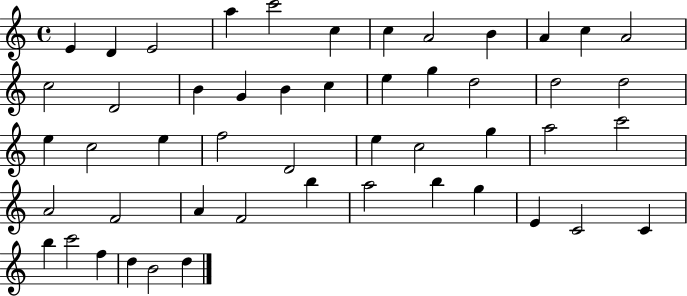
{
  \clef treble
  \time 4/4
  \defaultTimeSignature
  \key c \major
  e'4 d'4 e'2 | a''4 c'''2 c''4 | c''4 a'2 b'4 | a'4 c''4 a'2 | \break c''2 d'2 | b'4 g'4 b'4 c''4 | e''4 g''4 d''2 | d''2 d''2 | \break e''4 c''2 e''4 | f''2 d'2 | e''4 c''2 g''4 | a''2 c'''2 | \break a'2 f'2 | a'4 f'2 b''4 | a''2 b''4 g''4 | e'4 c'2 c'4 | \break b''4 c'''2 f''4 | d''4 b'2 d''4 | \bar "|."
}